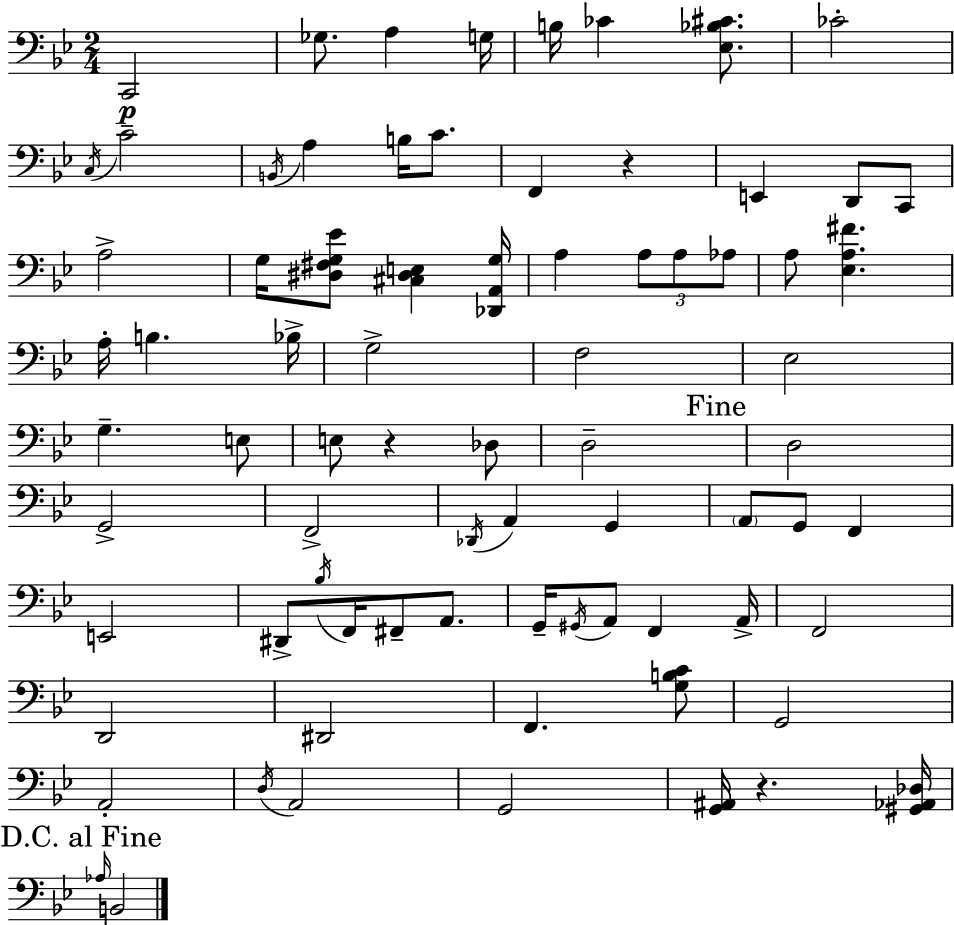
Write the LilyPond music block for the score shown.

{
  \clef bass
  \numericTimeSignature
  \time 2/4
  \key bes \major
  c,2\p | ges8. a4 g16 | b16 ces'4 <ees bes cis'>8. | ces'2-. | \break \acciaccatura { c16 } c'2-- | \acciaccatura { b,16 } a4 b16 c'8. | f,4 r4 | e,4 d,8 c,8 | \break a2-> | g16 <dis fis g ees'>8 <cis dis e>4 <des, a, g>16 | a4 \tuplet 3/2 { a8 a8 aes8 } | a8 <ees a fis'>4. | \break a16-. b4. bes16-> | g2-> | f2 | ees2 | \break g4.-- e8 | e8 r4 des8 | d2-- | \once \override Score.RehearsalMark.break-visibility = #begin-of-line-invisible \once \override Score.RehearsalMark.self-alignment-X = #RIGHT \mark "Fine" d2 | \break g,2-> | f,2-> | \acciaccatura { des,16 } a,4 g,4 | \parenthesize a,8 g,8 f,4 | \break e,2 | dis,8-> \acciaccatura { bes16 } f,16 fis,8-- a,8. | g,16-- \acciaccatura { gis,16 } a,8 f,4 a,16-> | f,2 | \break d,2 | dis,2 | f,4. <g b c'>8 | g,2 | \break a,2-. | \acciaccatura { d16 } a,2 | g,2 | <g, ais,>16 r4. <gis, aes, des>16 | \break \grace { aes16 } b,2 | \once \override Score.RehearsalMark.break-visibility = #begin-of-line-invisible \once \override Score.RehearsalMark.self-alignment-X = #RIGHT \mark "D.C. al Fine" \bar "|."
}